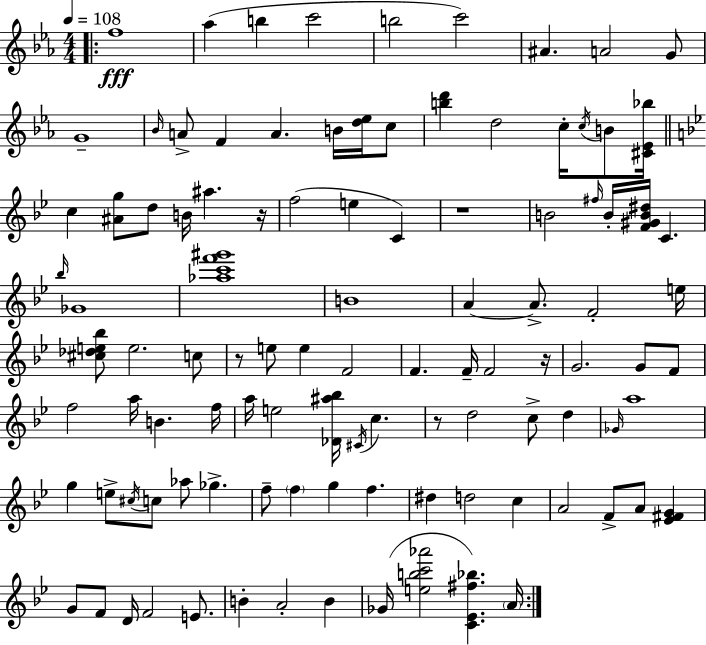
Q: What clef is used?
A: treble